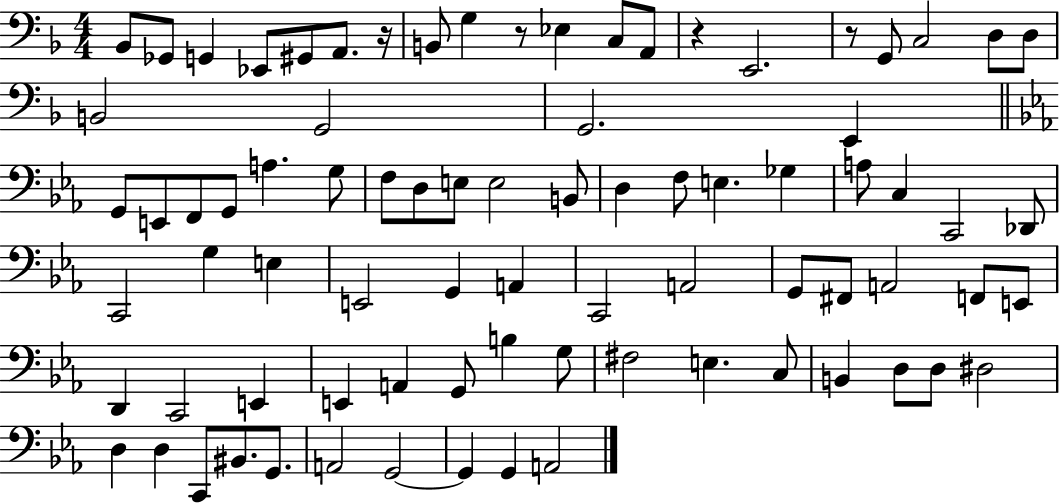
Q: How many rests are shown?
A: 4